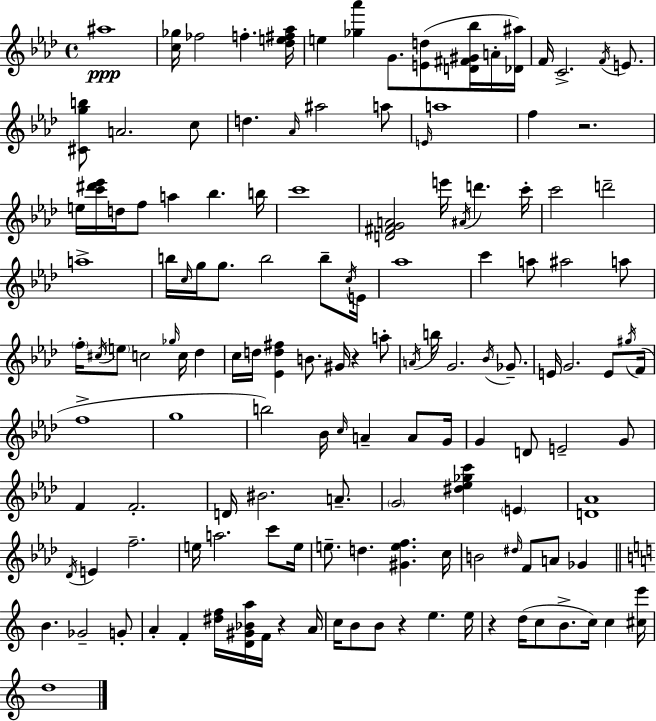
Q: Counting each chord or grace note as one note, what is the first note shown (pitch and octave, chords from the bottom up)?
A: A#5